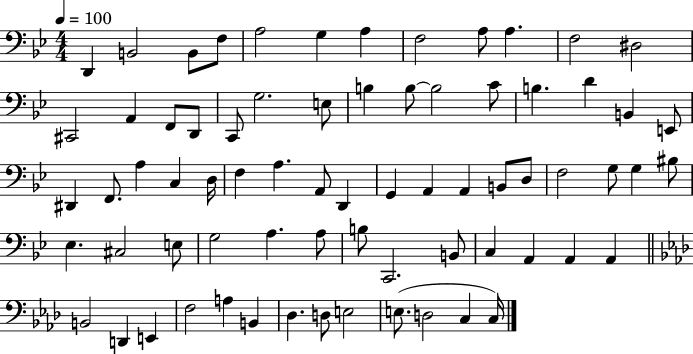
D2/q B2/h B2/e F3/e A3/h G3/q A3/q F3/h A3/e A3/q. F3/h D#3/h C#2/h A2/q F2/e D2/e C2/e G3/h. E3/e B3/q B3/e B3/h C4/e B3/q. D4/q B2/q E2/e D#2/q F2/e. A3/q C3/q D3/s F3/q A3/q. A2/e D2/q G2/q A2/q A2/q B2/e D3/e F3/h G3/e G3/q B#3/e Eb3/q. C#3/h E3/e G3/h A3/q. A3/e B3/e C2/h. B2/e C3/q A2/q A2/q A2/q B2/h D2/q E2/q F3/h A3/q B2/q Db3/q. D3/e E3/h E3/e. D3/h C3/q C3/s